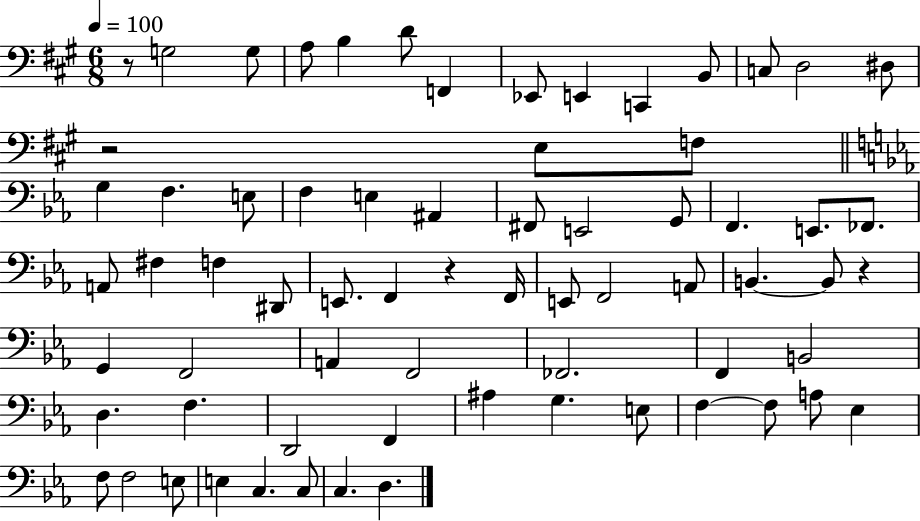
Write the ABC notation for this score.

X:1
T:
M:6/8
L:1/8
Q:1/4=100
K:A clef=bass
z =G,4 =G, | A, B,2 D =F,,2 | _E,, =E,,2 =C,,2 B,, | =C, D,4 ^D, |
z4 E, =F, ||
K:Eb clef=bass
G,2 F,3 =E, | F,2 =E,2 ^A,,2 | ^F,, =E,,4 G,, | F,,3 =E,,3/2 _F,,3/2 |
=A,, ^F,2 =F,2 ^D,, | =E,,3/2 F,,2 z2 F,,/2 | =E,, F,,4 =A,, | =B,,3- =B,, z2 |
G,,2 F,,4 | =A,,2 F,,4 | _F,,6 | F,,2 =B,,4 |
D,3 F,3 | D,,4 F,,2 | ^A,2 G,3 =E, | F,2- F, =A, E,2 |
F, F,4 =E, | =E,2 C,3 C, | C,3 D,3 |]